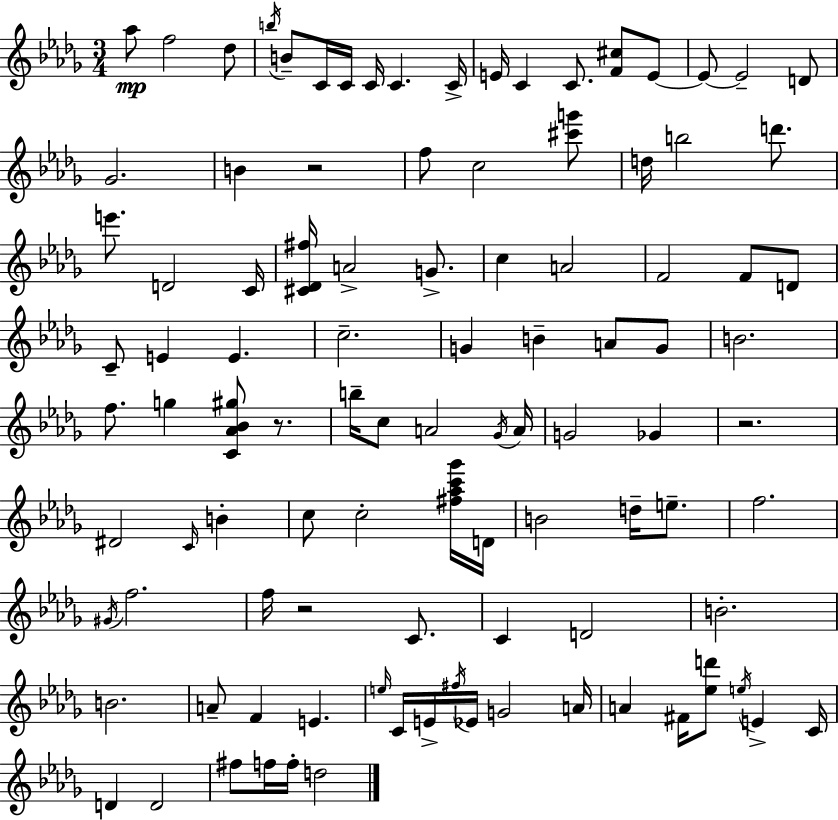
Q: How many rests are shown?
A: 4